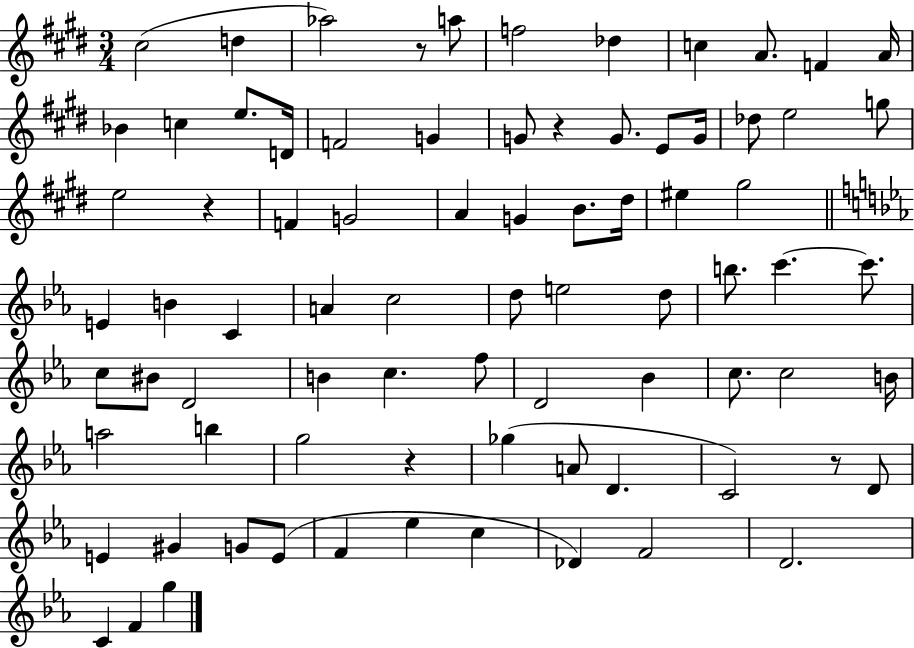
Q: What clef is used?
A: treble